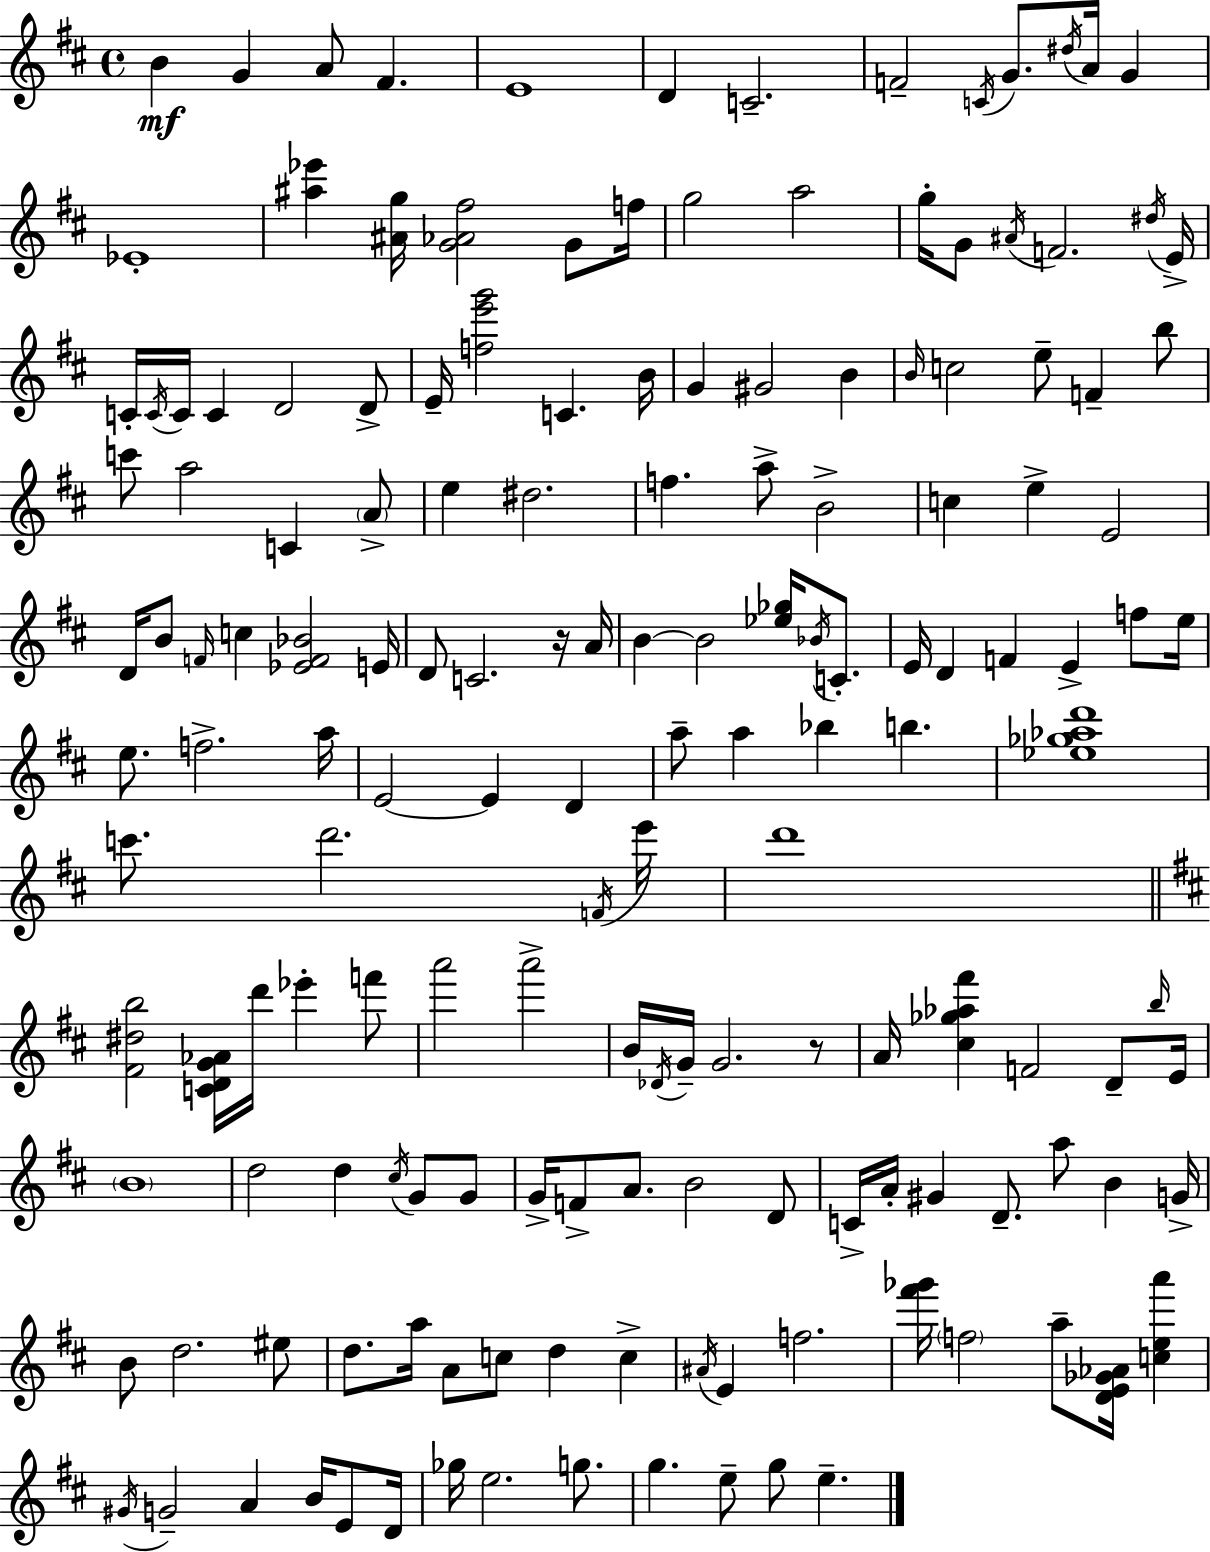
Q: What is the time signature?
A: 4/4